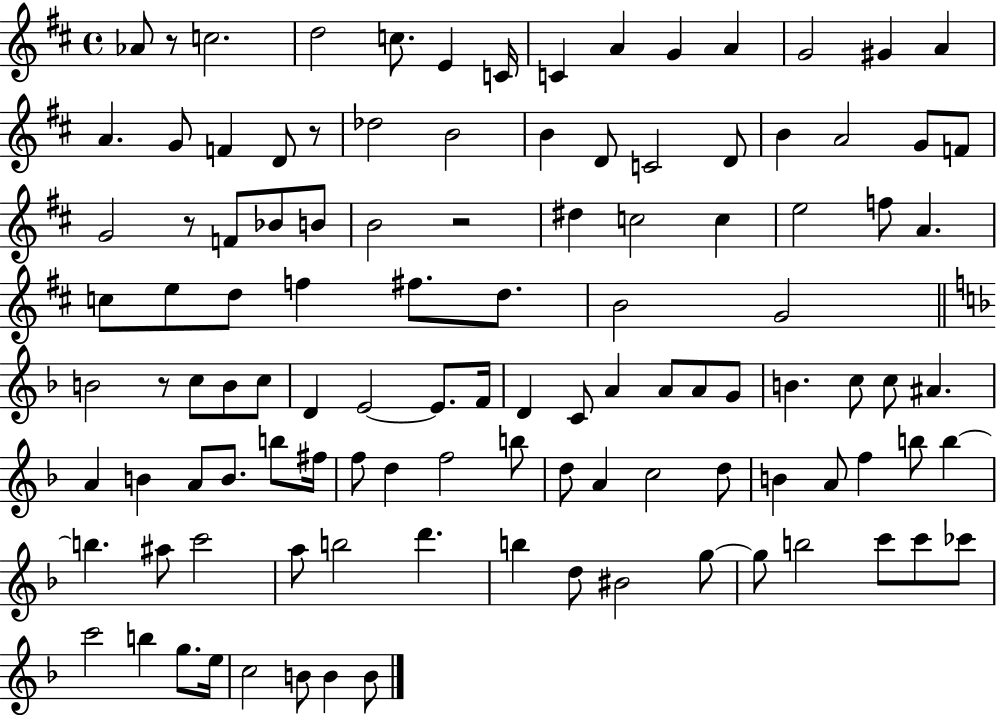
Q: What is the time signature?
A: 4/4